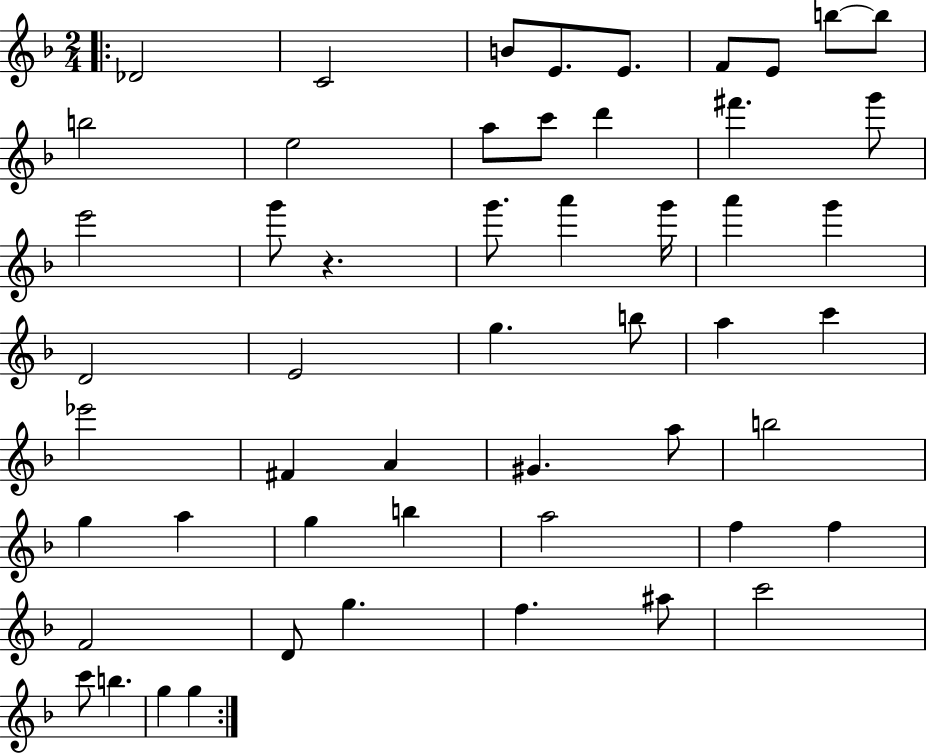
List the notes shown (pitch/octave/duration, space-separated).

Db4/h C4/h B4/e E4/e. E4/e. F4/e E4/e B5/e B5/e B5/h E5/h A5/e C6/e D6/q F#6/q. G6/e E6/h G6/e R/q. G6/e. A6/q G6/s A6/q G6/q D4/h E4/h G5/q. B5/e A5/q C6/q Eb6/h F#4/q A4/q G#4/q. A5/e B5/h G5/q A5/q G5/q B5/q A5/h F5/q F5/q F4/h D4/e G5/q. F5/q. A#5/e C6/h C6/e B5/q. G5/q G5/q